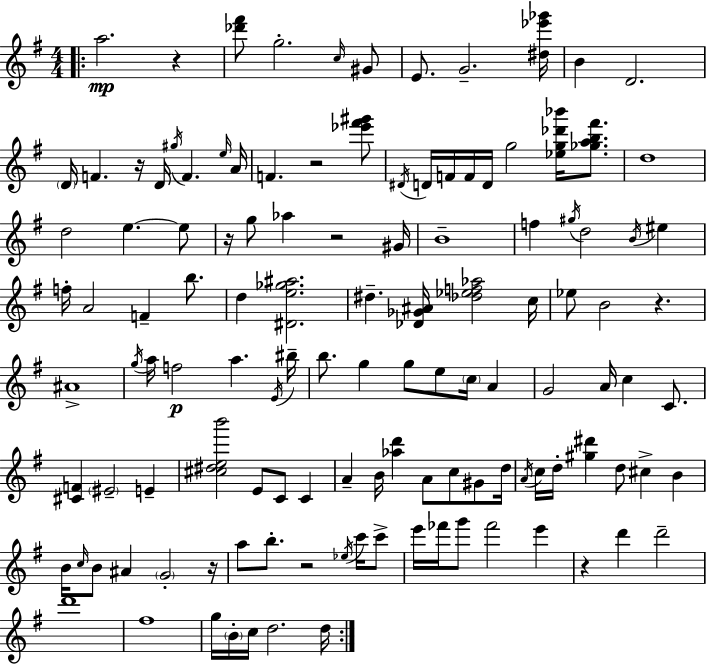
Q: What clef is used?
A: treble